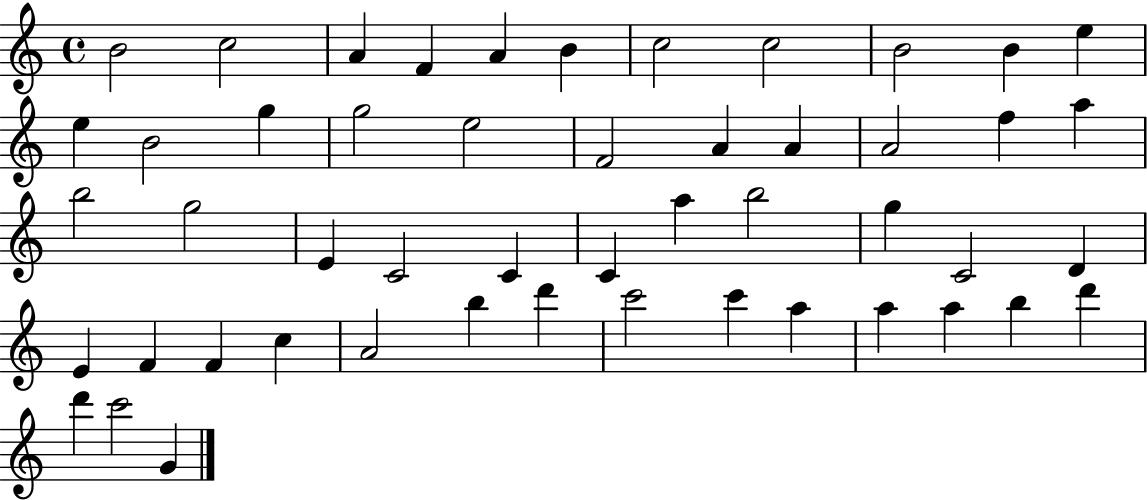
B4/h C5/h A4/q F4/q A4/q B4/q C5/h C5/h B4/h B4/q E5/q E5/q B4/h G5/q G5/h E5/h F4/h A4/q A4/q A4/h F5/q A5/q B5/h G5/h E4/q C4/h C4/q C4/q A5/q B5/h G5/q C4/h D4/q E4/q F4/q F4/q C5/q A4/h B5/q D6/q C6/h C6/q A5/q A5/q A5/q B5/q D6/q D6/q C6/h G4/q